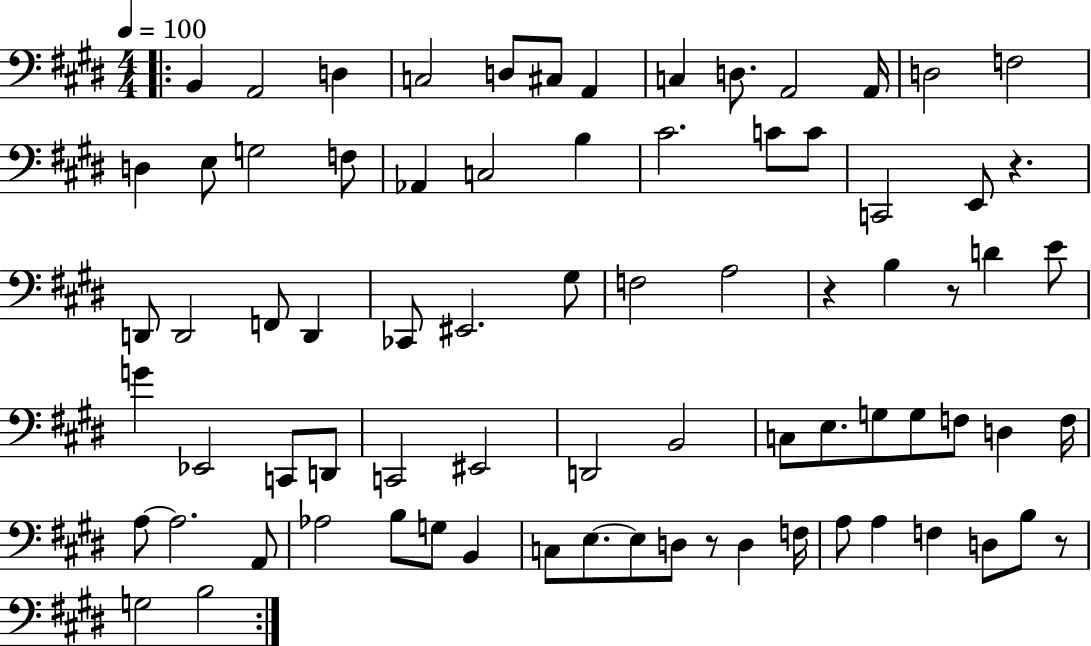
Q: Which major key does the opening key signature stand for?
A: E major